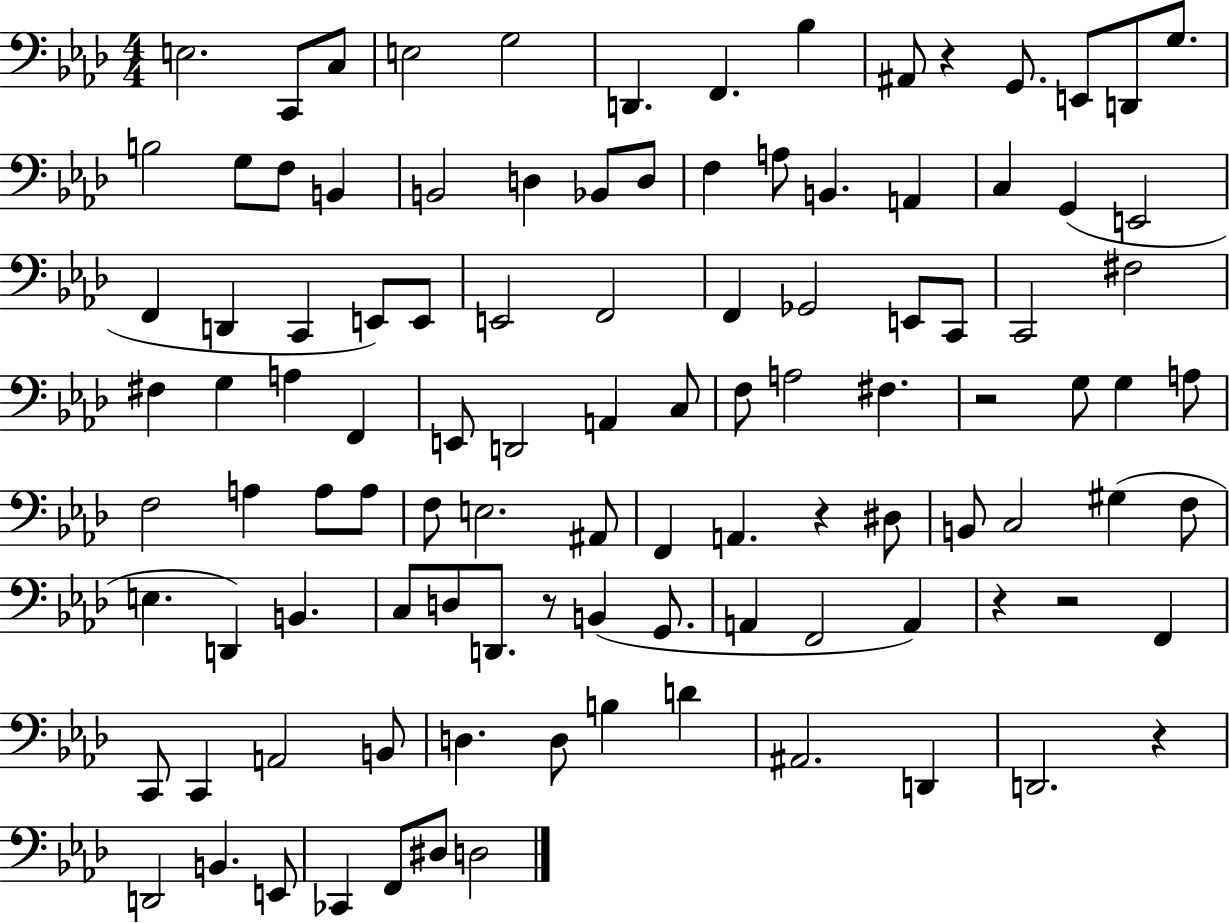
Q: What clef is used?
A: bass